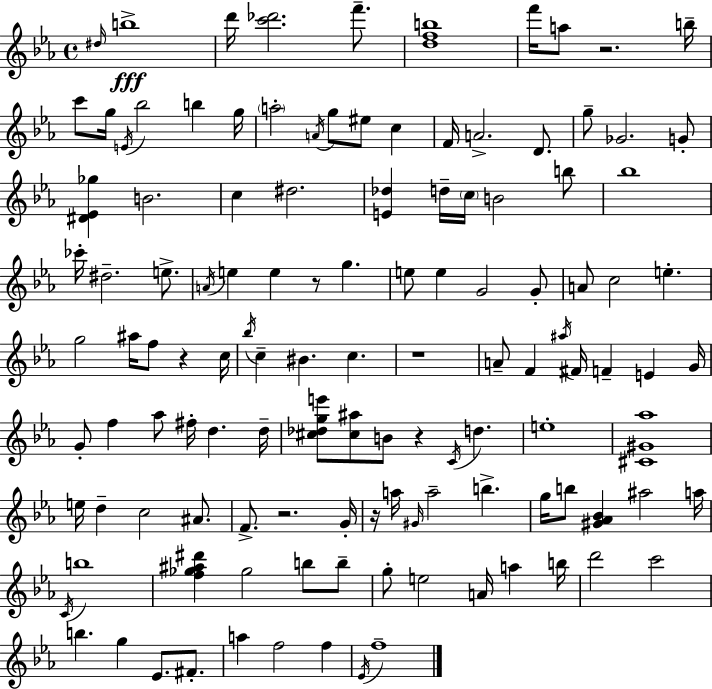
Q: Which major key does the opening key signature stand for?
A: Eb major